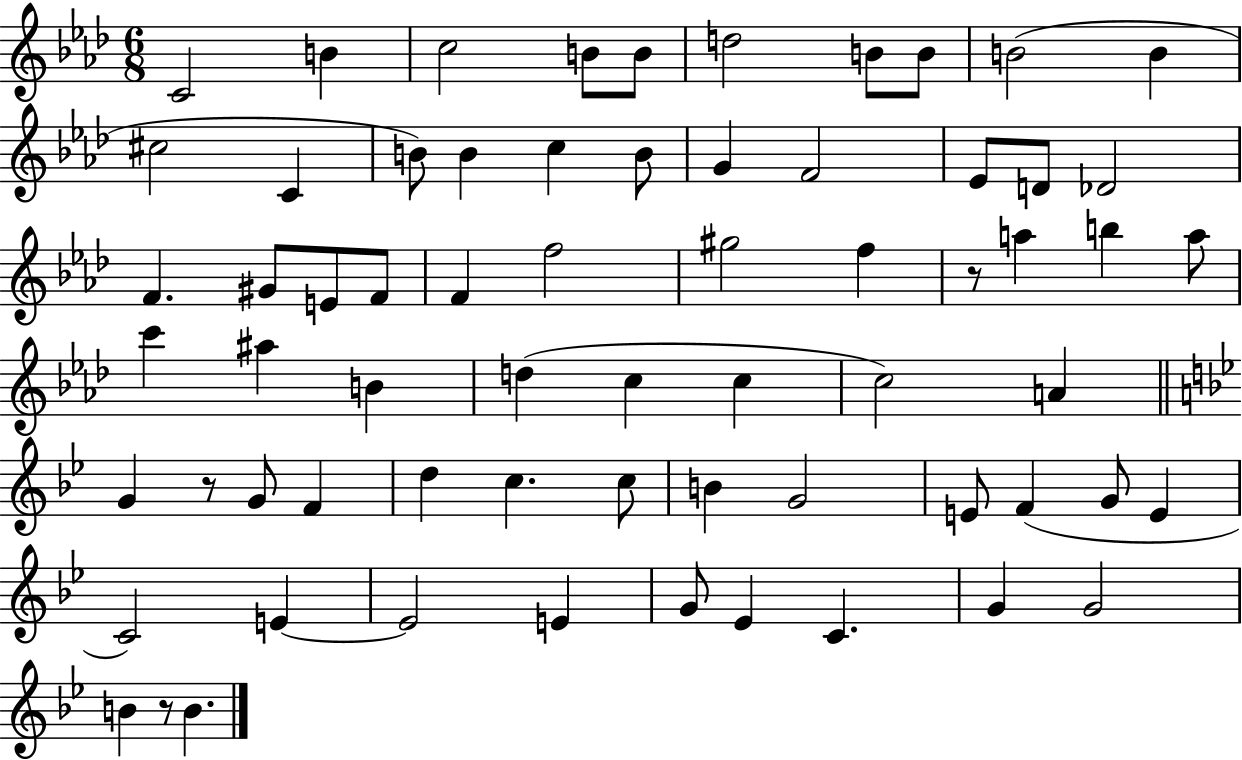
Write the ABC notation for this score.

X:1
T:
M:6/8
L:1/8
K:Ab
C4 =B2 | c4 =B =B | =d4 =B =B | (=B4 =B2 |
^c4 =C2 | =B) =B2 c2 =B | G2 F4 | E =D _D4 |
F3 ^G =E F | F2 f4 | ^g4 f2 | z =a2 =b2 =a |
c'2 ^a2 =B2 | (=d2 c2 c2 | c4) =A2 ||
K:Bb
G2 z G F2 | d2 c3 c | =B2 G4 | =E (F2 G =E2 |
C4) =E2- | =E4 =E2 | G E2 C3 | G2 G4 |
=B2 z =B3 |]